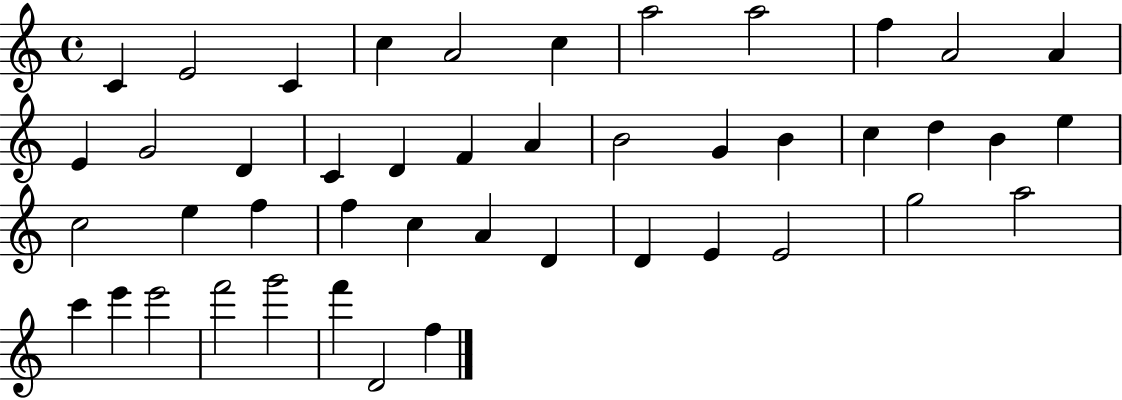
C4/q E4/h C4/q C5/q A4/h C5/q A5/h A5/h F5/q A4/h A4/q E4/q G4/h D4/q C4/q D4/q F4/q A4/q B4/h G4/q B4/q C5/q D5/q B4/q E5/q C5/h E5/q F5/q F5/q C5/q A4/q D4/q D4/q E4/q E4/h G5/h A5/h C6/q E6/q E6/h F6/h G6/h F6/q D4/h F5/q